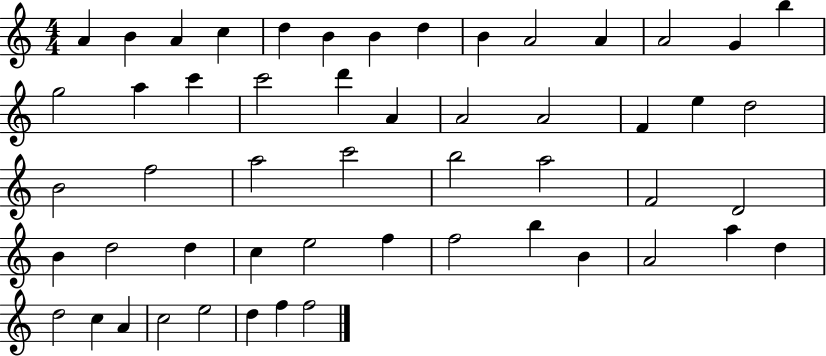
X:1
T:
M:4/4
L:1/8
K:C
A2 B2 A2 c2 | d2 B2 B2 d2 | B2 A4 A2 | A4 G2 b2 |
g4 a2 c'2 | c'4 d'2 A2 | A4 A4 | F2 e2 d4 |
B4 f4 | a4 c'4 | b4 a4 | F4 D4 |
B2 d4 d2 | c2 e4 f2 | f4 b2 B2 | A4 a2 d2 |
d4 c2 A2 | c4 e4 | d2 f2 f4 |]